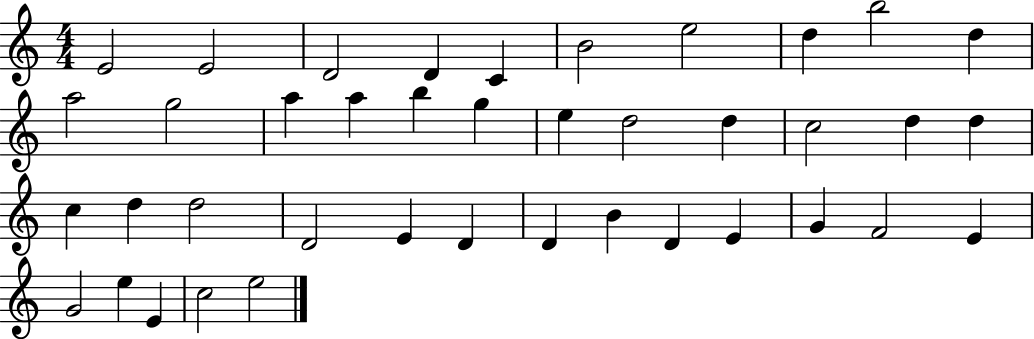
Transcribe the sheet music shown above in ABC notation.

X:1
T:
M:4/4
L:1/8
K:C
E4 E4 | D4 D2 C2 | B4 e4 | d2 b4 d2 |
a4 g4 | a2 a2 b2 g2 | e2 d4 d2 | c4 d2 d2 |
c2 d2 d4 | D4 E2 D2 | D2 B2 D2 E2 | G2 F4 E2 |
G4 e2 E2 | c4 e4 |]